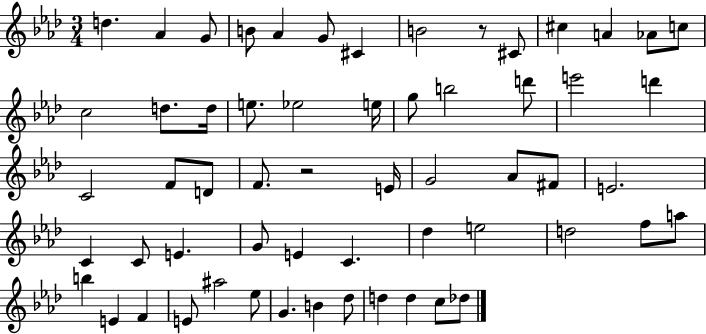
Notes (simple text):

D5/q. Ab4/q G4/e B4/e Ab4/q G4/e C#4/q B4/h R/e C#4/e C#5/q A4/q Ab4/e C5/e C5/h D5/e. D5/s E5/e. Eb5/h E5/s G5/e B5/h D6/e E6/h D6/q C4/h F4/e D4/e F4/e. R/h E4/s G4/h Ab4/e F#4/e E4/h. C4/q C4/e E4/q. G4/e E4/q C4/q. Db5/q E5/h D5/h F5/e A5/e B5/q E4/q F4/q E4/e A#5/h Eb5/e G4/q. B4/q Db5/e D5/q D5/q C5/e Db5/e